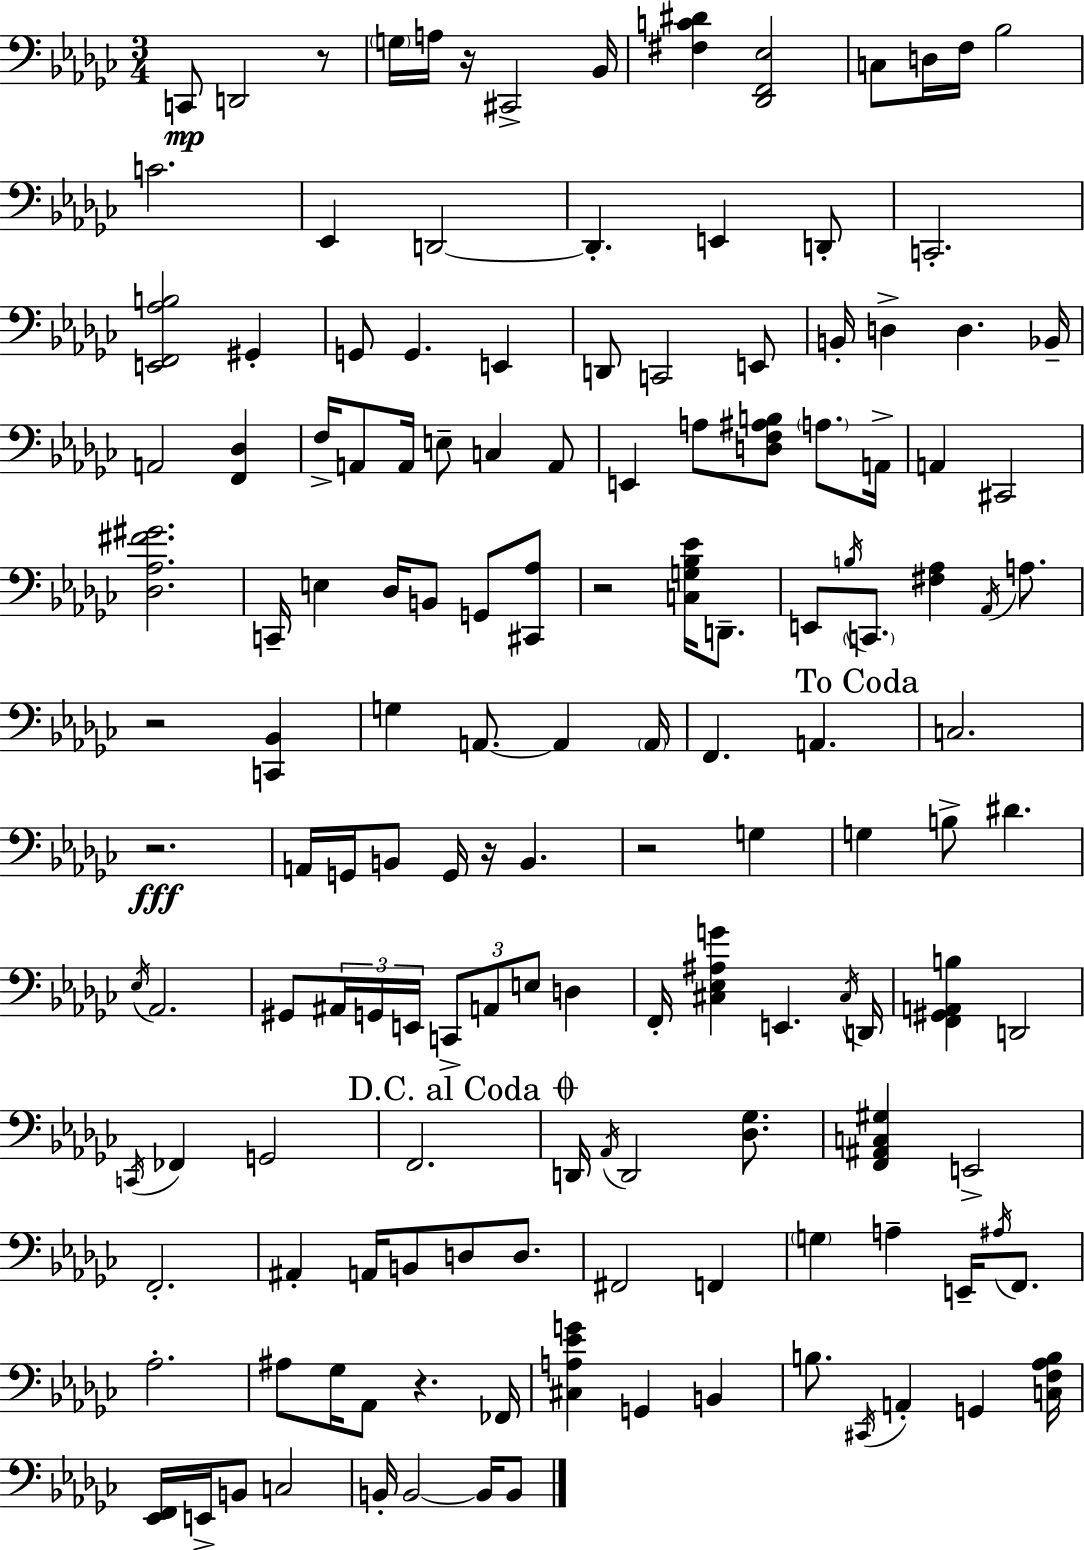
C2/e D2/h R/e G3/s A3/s R/s C#2/h Bb2/s [F#3,C4,D#4]/q [Db2,F2,Eb3]/h C3/e D3/s F3/s Bb3/h C4/h. Eb2/q D2/h D2/q. E2/q D2/e C2/h. [E2,F2,Ab3,B3]/h G#2/q G2/e G2/q. E2/q D2/e C2/h E2/e B2/s D3/q D3/q. Bb2/s A2/h [F2,Db3]/q F3/s A2/e A2/s E3/e C3/q A2/e E2/q A3/e [D3,F3,A#3,B3]/e A3/e. A2/s A2/q C#2/h [Db3,Ab3,F#4,G#4]/h. C2/s E3/q Db3/s B2/e G2/e [C#2,Ab3]/e R/h [C3,G3,Bb3,Eb4]/s D2/e. E2/e {B3/s} C2/e. [F#3,Ab3]/q {Ab2/s} A3/e. R/h [C2,Bb2]/q G3/q A2/e. A2/q A2/s F2/q. A2/q. C3/h. R/h. A2/s G2/s B2/e G2/s R/s B2/q. R/h G3/q G3/q B3/e D#4/q. {Eb3/s} Ab2/h. G#2/e 3(A#2/s G2/s E2/s) 3(C2/e A2/e E3/e) D3/q F2/s [C#3,Eb3,A#3,G4]/q E2/q. {C#3/s} D2/s [F2,G#2,A2,B3]/q D2/h {C2/s} Fb2/q G2/h F2/h. D2/s {Ab2/s} D2/h [Db3,Gb3]/e. [F2,A#2,C3,G#3]/q E2/h F2/h. A#2/q A2/s B2/e D3/e D3/e. F#2/h F2/q G3/q A3/q E2/s {A#3/s} F2/e. Ab3/h. A#3/e Gb3/s Ab2/e R/q. Fb2/s [C#3,A3,Eb4,G4]/q G2/q B2/q B3/e. {C#2/s} A2/q G2/q [C3,F3,Ab3,B3]/s [Eb2,F2]/s E2/s B2/e C3/h B2/s B2/h B2/s B2/e